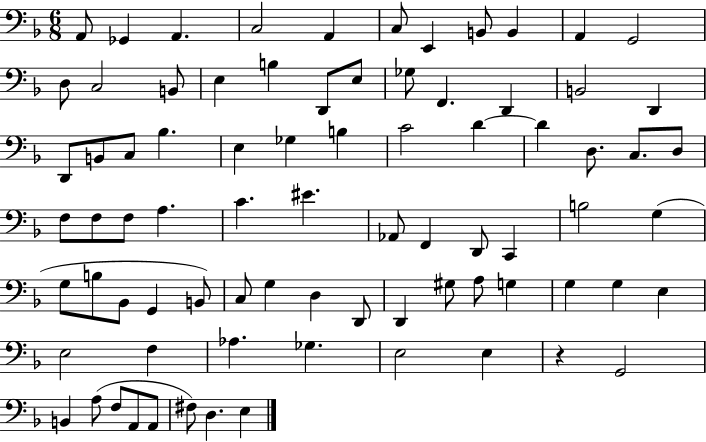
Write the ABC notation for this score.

X:1
T:
M:6/8
L:1/8
K:F clef=bass
A,, _G,,2 A,,3 | C,4 A,,2 | C, E,,2 =B,, =B,,2 | A,,2 G,,4 |
D, C,4 =B,, | E,2 =B,2 D,, E, | _G, F,,3 D,,2 | =B,,4 D,,2 |
D,, =B,, C, _B,3 | E,2 _G,2 =B,2 | C4 D2- | D2 D,3/2 C,3/2 D, |
F, F, F, A,3 | C3 ^E3 | _A,, F,,2 D,, C,,2 | =B,4 (G,2 |
G, =B, _B,, G,,2 =B,,) | C, G,2 D,2 D,, | D,,2 ^G, A, =G,2 | G,2 G,2 E,2 |
E,4 F,2 | _A,3 _G,3 | E,4 E,2 | z2 G,,4 |
=B,,2 (A, F, A,, A,, | ^F,) D,3 E,2 |]